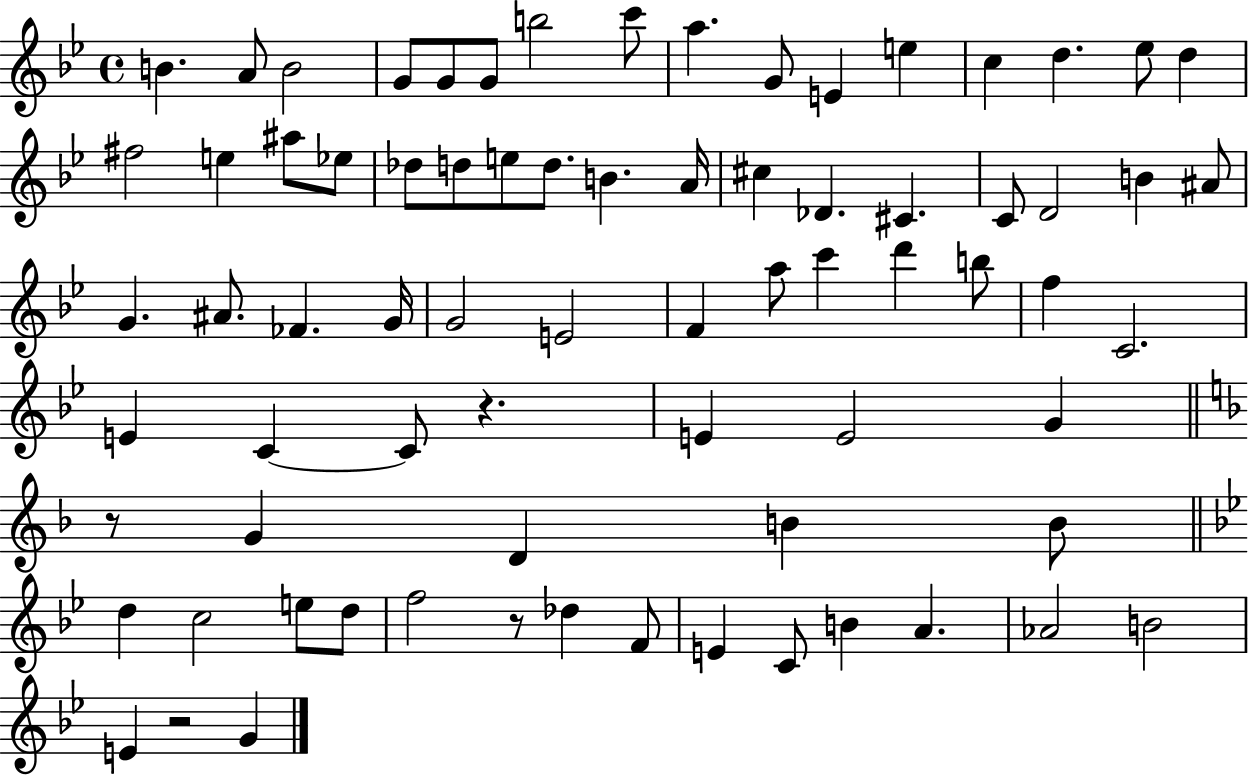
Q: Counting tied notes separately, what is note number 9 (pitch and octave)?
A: A5